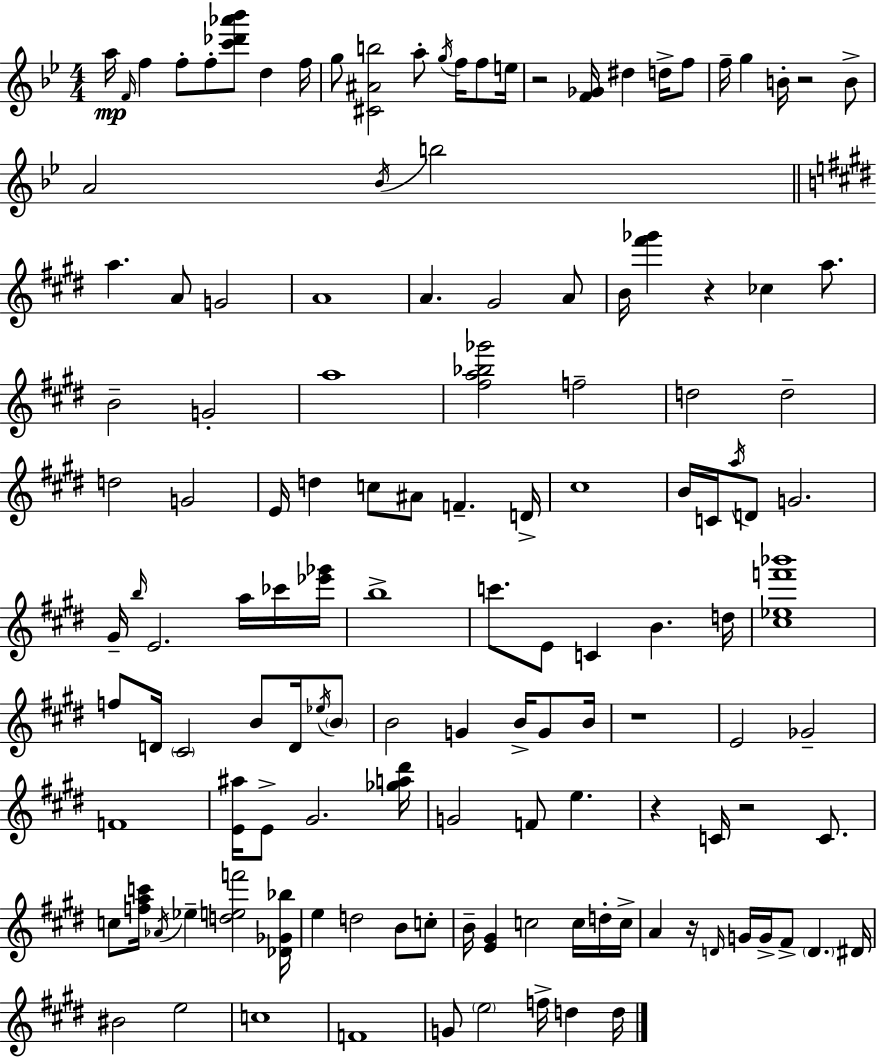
A5/s {F4/s} F5/q F5/e F5/e [C6,Db6,Ab6,Bb6]/e D5/q F5/s G5/e [C#4,A#4,B5]/h A5/e {G5/s} F5/s F5/e E5/s R/h [F4,Gb4]/s D#5/q D5/s F5/e F5/s G5/q B4/s R/h B4/e A4/h {Bb4/s} B5/h A5/q. A4/e G4/h A4/w A4/q. G#4/h A4/e B4/s [F#6,Gb6]/q R/q Cb5/q A5/e. B4/h G4/h A5/w [F#5,A5,Bb5,Gb6]/h F5/h D5/h D5/h D5/h G4/h E4/s D5/q C5/e A#4/e F4/q. D4/s C#5/w B4/s C4/s {A5/s} D4/e G4/h. G#4/s {B5/s} E4/h. A5/s Cb6/s [Eb6,Gb6]/s B5/w C6/e. E4/e C4/q B4/q. D5/s [C#5,Eb5,F6,Bb6]/w F5/e D4/s C#4/h B4/e D4/s {Eb5/s} B4/e B4/h G4/q B4/s G4/e B4/s R/w E4/h Gb4/h F4/w [E4,A#5]/s E4/e G#4/h. [Gb5,A5,D#6]/s G4/h F4/e E5/q. R/q C4/s R/h C4/e. C5/e [F5,A5,C6]/s {Ab4/s} Eb5/q [D5,E5,F6]/h [Db4,Gb4,Bb5]/s E5/q D5/h B4/e C5/e B4/s [E4,G#4]/q C5/h C5/s D5/s C5/s A4/q R/s {D4/s} G4/s G4/s F#4/e D4/q. D#4/s B#4/h E5/h C5/w F4/w G4/e E5/h F5/s D5/q D5/s